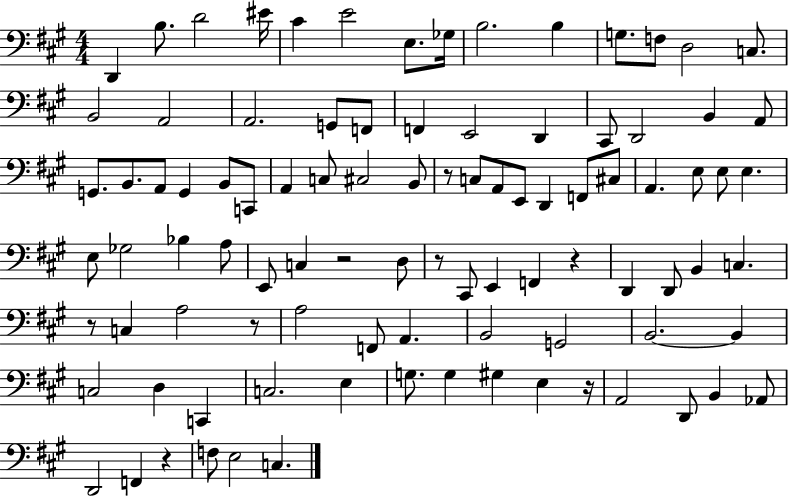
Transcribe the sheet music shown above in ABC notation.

X:1
T:
M:4/4
L:1/8
K:A clef=bass
D,,2 B,3/2 D4 ^E/2 | C2 E4 E,3/2 _G,/2 | B,6 B,2 | =G,3/2 =F, D,4 =C,3/2 |
B,,4 A,,4 | A,,6 =G,, =F,, | =F,,2 E,,4 D,,2 | C,, D,,4 B,,2 A,, |
=G,,3/2 B,,3/2 A,, =G,,2 B,, =C,, | A,,2 =C, ^C,4 B,, | z =C, A,, E,, D,,2 =F,, ^C, | A,,3 E, E, E,3 |
E, _G,4 _B,2 A, | E,, =C,2 z4 D, | z C,, E,,2 =F,,2 z2 | D,,2 D,, B,,2 =C,3 |
z =C,2 A,4 z | A,4 =F,, A,,3 | B,,4 =G,,4 | B,,6- B,,2 |
=C,4 D,2 =C,,2 | =C,6 E,2 | =G,3/2 =G,2 ^G,2 E,2 z/2 | A,,4 D,, B,,2 _A,, |
D,,4 =F,,2 z2 | =F, E,4 =C,3 |]